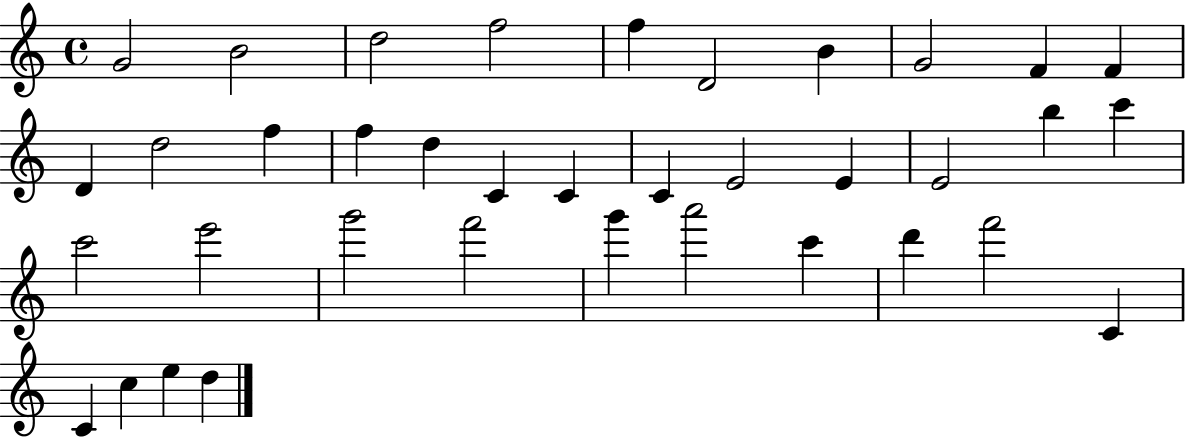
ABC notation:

X:1
T:
M:C
L:1/8
K:C
G4 B4 | d4 f4 | f2 D4 B2 | G4 F2 F2 |
D2 d4 f2 | f2 d2 C2 C2 | C2 E4 E2 | E4 b2 c'2 |
c'4 e'4 | g'4 f'4 | g'2 a'4 c'2 | d'2 f'4 C2 |
C2 c2 e2 d2 |]